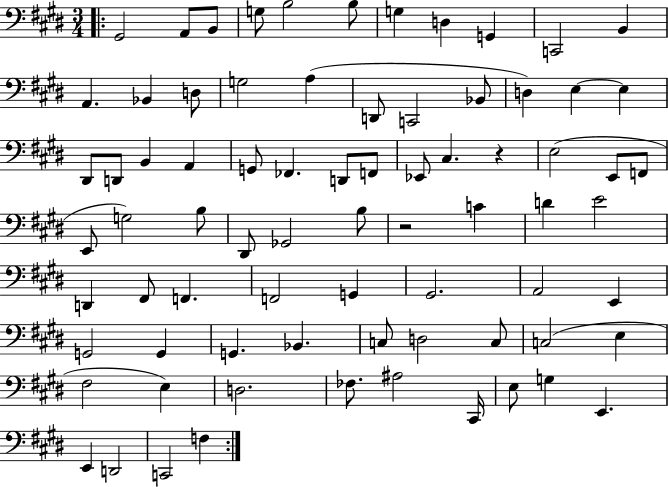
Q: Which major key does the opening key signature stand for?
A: E major